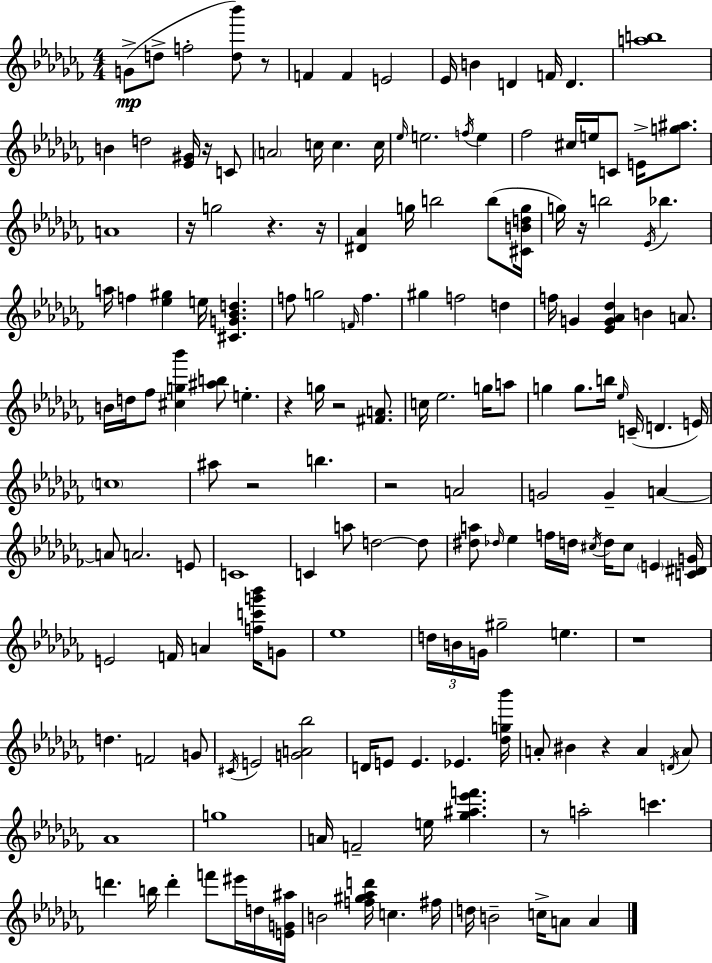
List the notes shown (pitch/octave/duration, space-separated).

G4/e D5/e F5/h [D5,Bb6]/e R/e F4/q F4/q E4/h Eb4/s B4/q D4/q F4/s D4/q. [A5,B5]/w B4/q D5/h [Eb4,G#4]/s R/s C4/e A4/h C5/s C5/q. C5/s {Eb5/s} E5/h. {F5/s} E5/q Fb5/h C#5/s E5/s C4/e E4/s [G5,A#5]/e. A4/w R/s G5/h R/q. R/s [D#4,Ab4]/q G5/s B5/h B5/e [C#4,B4,D5,G5]/s G5/s R/s B5/h {Eb4/s} Bb5/q. A5/s F5/q [Eb5,G#5]/q E5/s [C#4,G4,Bb4,D5]/q. F5/e G5/h {F4/s} F5/q. G#5/q F5/h D5/q F5/s G4/q [Eb4,G4,Ab4,Db5]/q B4/q A4/e. B4/s D5/s Fb5/e [C#5,G5,Bb6]/q [A#5,B5]/e E5/q. R/q G5/s R/h [F#4,A4]/e. C5/s Eb5/h. G5/s A5/e G5/q G5/e. B5/s {Eb5/s} C4/s D4/q. E4/s C5/w A#5/e R/h B5/q. R/h A4/h G4/h G4/q A4/q A4/e A4/h. E4/e C4/w C4/q A5/e D5/h D5/e [D#5,A5]/e {Db5/s} Eb5/q F5/s D5/s {C#5/s} D5/s C#5/e E4/q [C4,D#4,G4]/s E4/h F4/s A4/q [F5,C6,G6,Bb6]/s G4/e Eb5/w 3(D5/s B4/s G4/s) G#5/h E5/q. R/w D5/q. F4/h G4/e {C#4/s} E4/h [G4,A4,Bb5]/h D4/s E4/e E4/q. Eb4/q. [Db5,G5,Bb6]/s A4/e B#4/q R/q A4/q {D4/s} A4/e Ab4/w G5/w A4/s F4/h E5/s [Gb5,A#5,Eb6,F6]/q. R/e A5/h C6/q. D6/q. B5/s D6/q F6/e E#6/s D5/s [E4,G4,A#5]/s B4/h [F5,G#5,Ab5,D6]/s C5/q. F#5/s D5/s B4/h C5/s A4/e A4/q